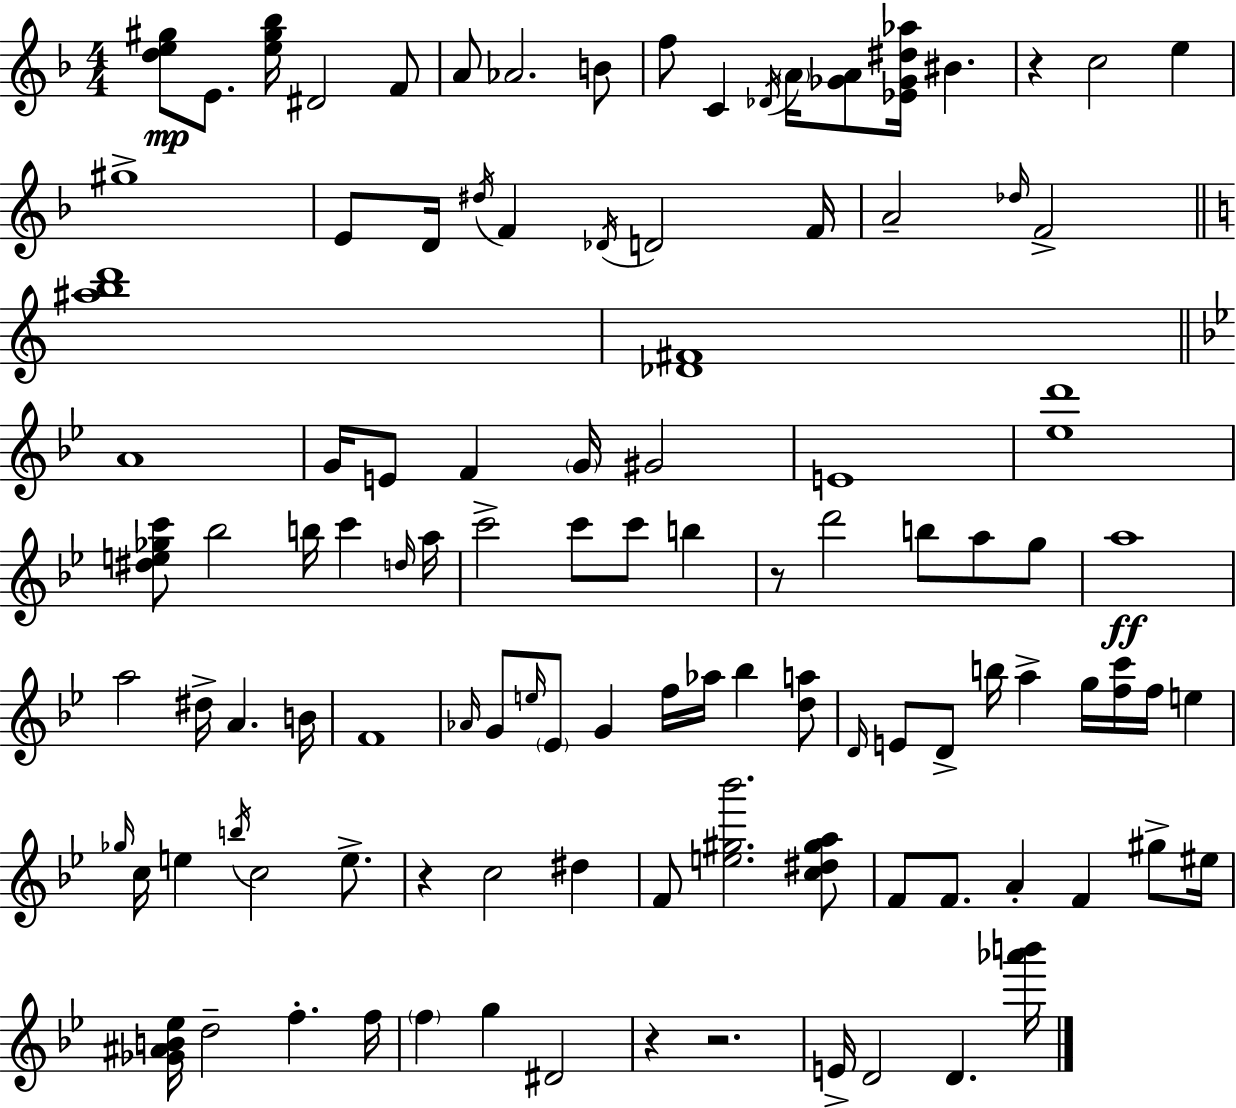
{
  \clef treble
  \numericTimeSignature
  \time 4/4
  \key f \major
  <d'' e'' gis''>8\mp e'8. <e'' gis'' bes''>16 dis'2 f'8 | a'8 aes'2. b'8 | f''8 c'4 \acciaccatura { des'16 } \parenthesize a'16 <ges' a'>8 <ees' ges' dis'' aes''>16 bis'4. | r4 c''2 e''4 | \break gis''1-> | e'8 d'16 \acciaccatura { dis''16 } f'4 \acciaccatura { des'16 } d'2 f'16 | a'2-- \grace { des''16 } f'2-> | \bar "||" \break \key a \minor <ais'' b'' d'''>1 | <des' fis'>1 | \bar "||" \break \key g \minor a'1 | g'16 e'8 f'4 \parenthesize g'16 gis'2 | e'1 | <ees'' d'''>1 | \break <dis'' e'' ges'' c'''>8 bes''2 b''16 c'''4 \grace { d''16 } a''16 | c'''2-> c'''8 c'''8 b''4 | r8 d'''2 b''8 a''8 g''8 | a''1\ff | \break a''2 dis''16-> a'4. b'16 | f'1 | \grace { aes'16 } g'8 \grace { e''16 } \parenthesize ees'8 g'4 f''16 aes''16 bes''4 <d'' a''>8 | \grace { d'16 } e'8 d'8-> b''16 a''4-> g''16 <f'' c'''>16 f''16 e''4 | \break \grace { ges''16 } c''16 e''4 \acciaccatura { b''16 } c''2 e''8.-> | r4 c''2 dis''4 | f'8 <e'' gis'' bes'''>2. <c'' dis'' gis'' a''>8 | f'8 f'8. a'4-. f'4 gis''8-> eis''16 | \break <ges' ais' b' ees''>16 d''2-- f''4.-. f''16 | \parenthesize f''4 g''4 dis'2 | r4 r2. | e'16-> d'2 d'4. <aes''' b'''>16 | \break \bar "|."
}